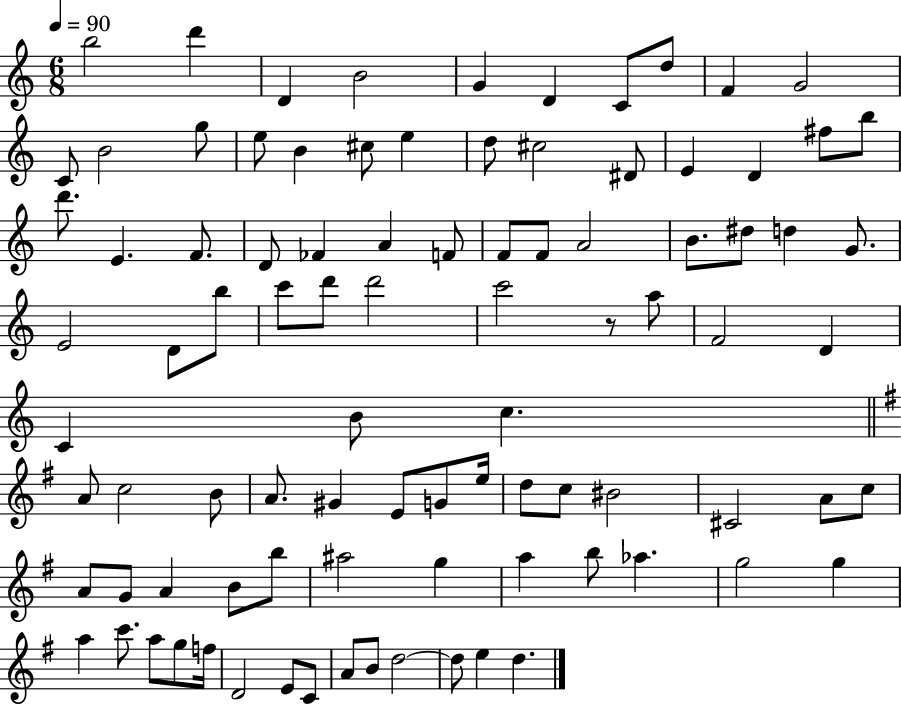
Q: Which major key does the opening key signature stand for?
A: C major